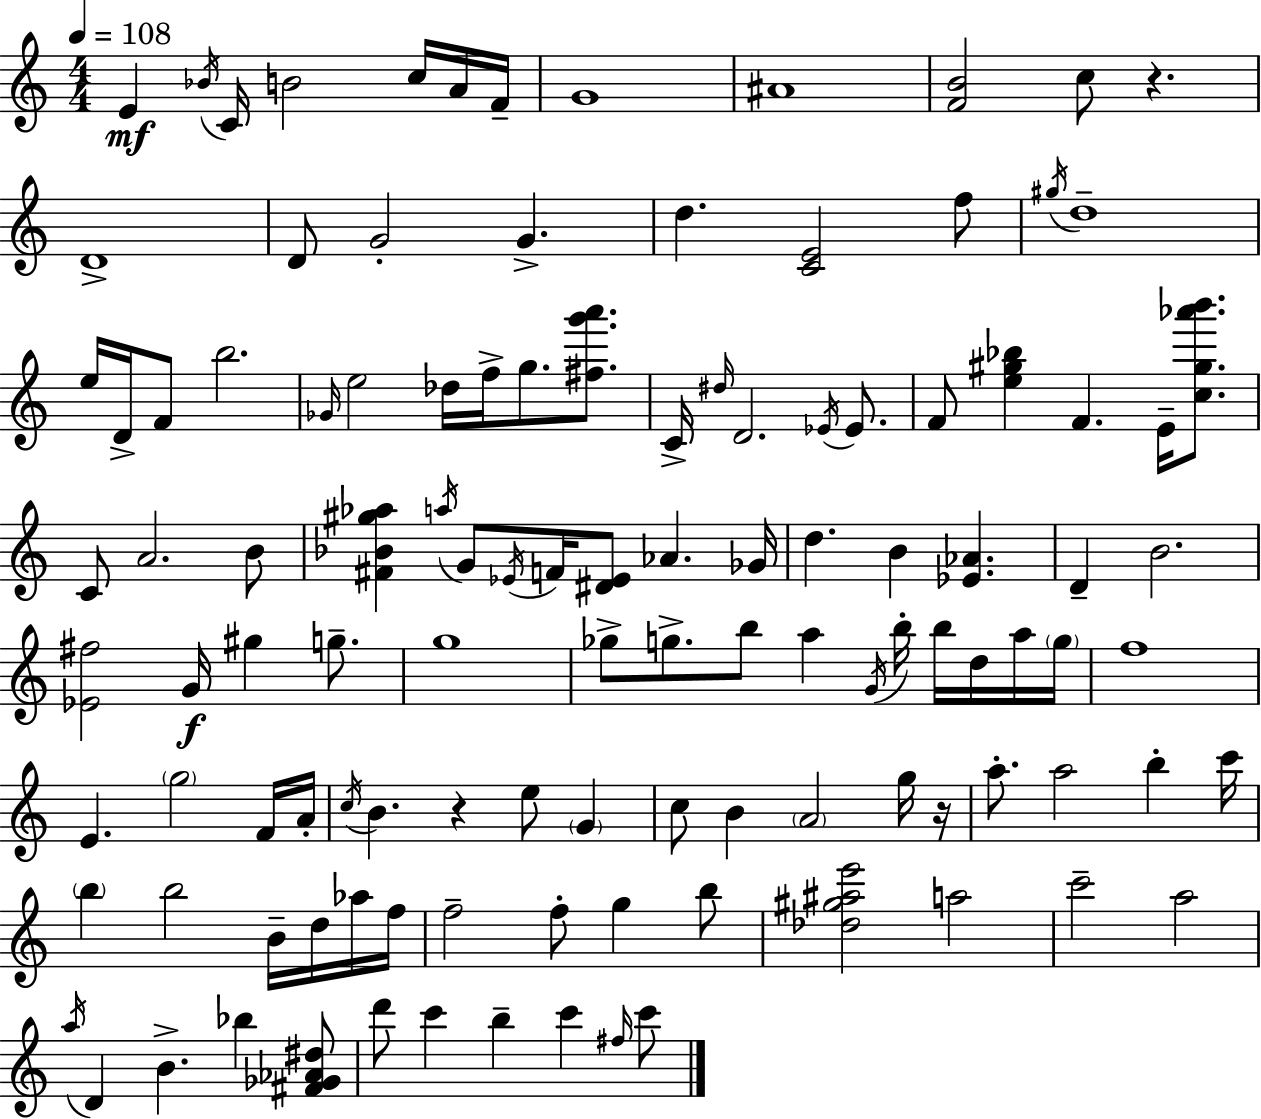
{
  \clef treble
  \numericTimeSignature
  \time 4/4
  \key a \minor
  \tempo 4 = 108
  e'4\mf \acciaccatura { bes'16 } c'16 b'2 c''16 a'16 f'16-- | g'1 | ais'1 | <f' b'>2 c''8 r4. | \break d'1-> | d'8 g'2-. g'4.-> | d''4. <c' e'>2 f''8 | \acciaccatura { gis''16 } d''1-- | \break e''16 d'16-> f'8 b''2. | \grace { ges'16 } e''2 des''16 f''16-> g''8. <fis'' g''' a'''>8. | c'16-> \grace { dis''16 } d'2. \acciaccatura { ees'16 } ees'8. | f'8 <e'' gis'' bes''>4 f'4. e'16-- <c'' gis'' aes''' b'''>8. | \break c'8 a'2. b'8 | <fis' bes' gis'' aes''>4 \acciaccatura { a''16 } g'8 \acciaccatura { ees'16 } f'16 <dis' ees'>8 aes'4. ges'16 | d''4. b'4 <ees' aes'>4. | d'4-- b'2. | \break <ees' fis''>2 g'16\f gis''4 g''8.-- | g''1 | ges''8-> g''8.-> b''8 a''4 \acciaccatura { g'16 } b''16-. b''16 d''16 a''16 \parenthesize g''16 | f''1 | \break e'4. \parenthesize g''2 f'16 a'16-. | \acciaccatura { c''16 } b'4. r4 e''8 \parenthesize g'4 | c''8 b'4 \parenthesize a'2 g''16 r16 | a''8.-. a''2 b''4-. c'''16 | \break \parenthesize b''4 b''2 b'16-- d''16 aes''16 f''16 | f''2-- f''8-. g''4 b''8 | <des'' gis'' ais'' e'''>2 a''2 | c'''2-- a''2 | \break \acciaccatura { a''16 } d'4 b'4.-> bes''4 <fis' ges' aes' dis''>8 | d'''8 c'''4 b''4-- c'''4 \grace { fis''16 } c'''8 | \bar "|."
}